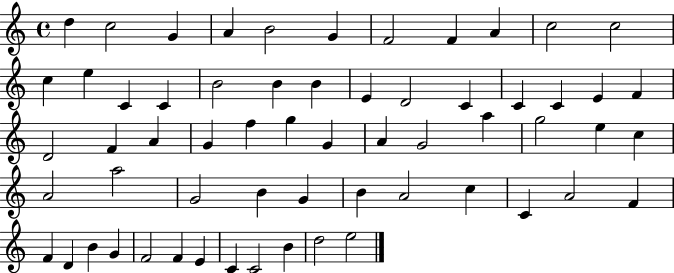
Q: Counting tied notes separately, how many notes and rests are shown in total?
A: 61